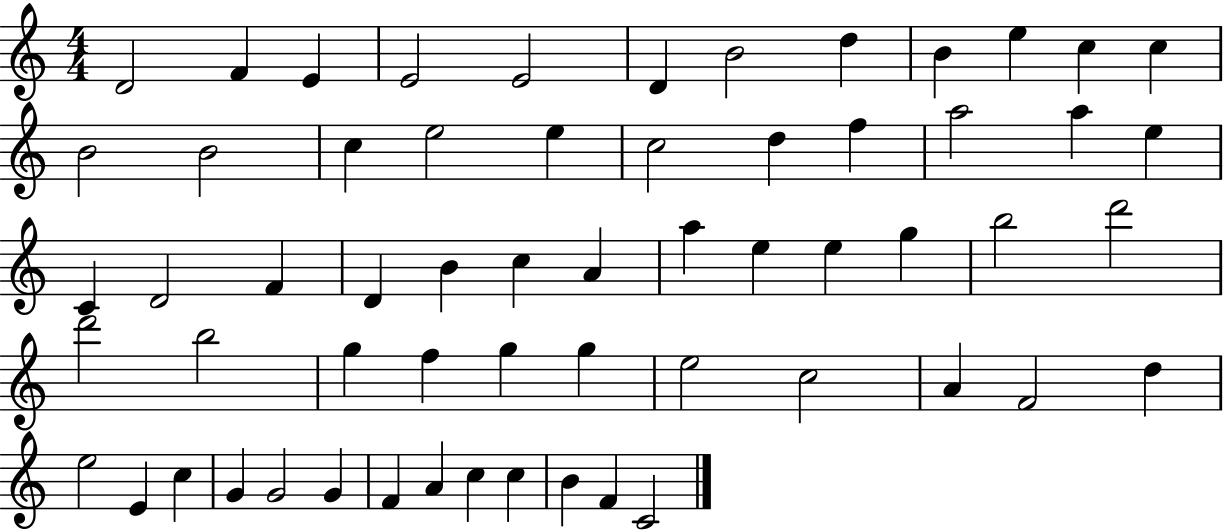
X:1
T:
M:4/4
L:1/8
K:C
D4 F2 E2 | E4 E4 | D2 B4 d2 | B2 e2 c2 c2 |
B4 B4 | c2 e4 e2 | c4 d2 f2 | a4 a2 e2 |
C2 D4 F2 | D2 B2 c2 A2 | a2 e2 e2 g2 | b4 d'4 |
d'4 b4 | g2 f2 g2 g2 | e4 c4 | A2 F4 d2 |
e4 E2 c2 | G2 G4 G2 | F2 A2 c2 c2 | B2 F2 C4 |]